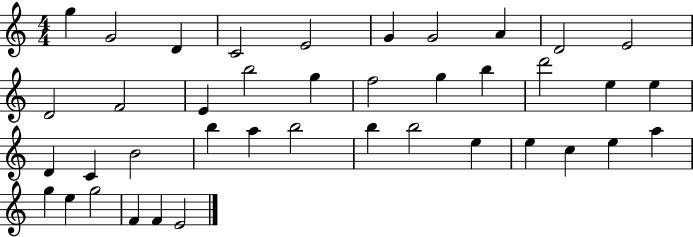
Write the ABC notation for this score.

X:1
T:
M:4/4
L:1/8
K:C
g2 G4 D2 | C4 E4 | G2 G4 A2 | D4 E4 |
D4 F4 | E2 b4 g2 | f4 g2 b2 | d'4 e2 e2 |
D2 C2 B4 | b2 a2 b4 | b2 b4 e2 | e2 c2 e2 a2 |
g2 e2 g4 | F2 F2 E4 |]